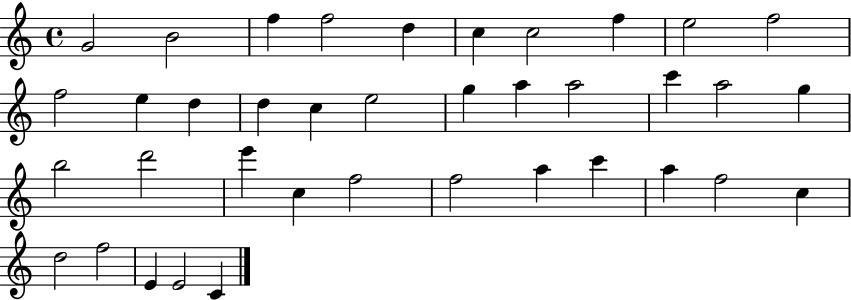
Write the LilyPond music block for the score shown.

{
  \clef treble
  \time 4/4
  \defaultTimeSignature
  \key c \major
  g'2 b'2 | f''4 f''2 d''4 | c''4 c''2 f''4 | e''2 f''2 | \break f''2 e''4 d''4 | d''4 c''4 e''2 | g''4 a''4 a''2 | c'''4 a''2 g''4 | \break b''2 d'''2 | e'''4 c''4 f''2 | f''2 a''4 c'''4 | a''4 f''2 c''4 | \break d''2 f''2 | e'4 e'2 c'4 | \bar "|."
}